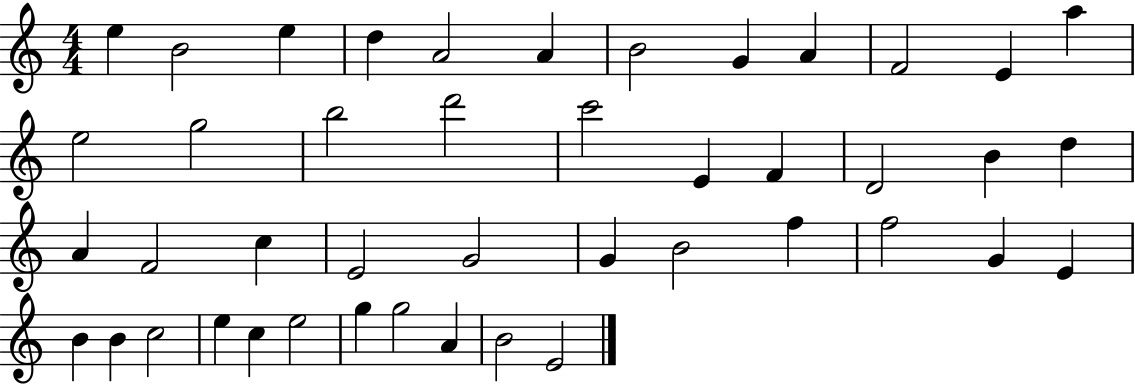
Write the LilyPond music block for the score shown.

{
  \clef treble
  \numericTimeSignature
  \time 4/4
  \key c \major
  e''4 b'2 e''4 | d''4 a'2 a'4 | b'2 g'4 a'4 | f'2 e'4 a''4 | \break e''2 g''2 | b''2 d'''2 | c'''2 e'4 f'4 | d'2 b'4 d''4 | \break a'4 f'2 c''4 | e'2 g'2 | g'4 b'2 f''4 | f''2 g'4 e'4 | \break b'4 b'4 c''2 | e''4 c''4 e''2 | g''4 g''2 a'4 | b'2 e'2 | \break \bar "|."
}